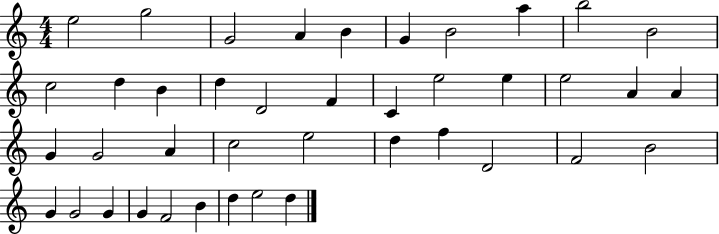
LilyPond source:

{
  \clef treble
  \numericTimeSignature
  \time 4/4
  \key c \major
  e''2 g''2 | g'2 a'4 b'4 | g'4 b'2 a''4 | b''2 b'2 | \break c''2 d''4 b'4 | d''4 d'2 f'4 | c'4 e''2 e''4 | e''2 a'4 a'4 | \break g'4 g'2 a'4 | c''2 e''2 | d''4 f''4 d'2 | f'2 b'2 | \break g'4 g'2 g'4 | g'4 f'2 b'4 | d''4 e''2 d''4 | \bar "|."
}